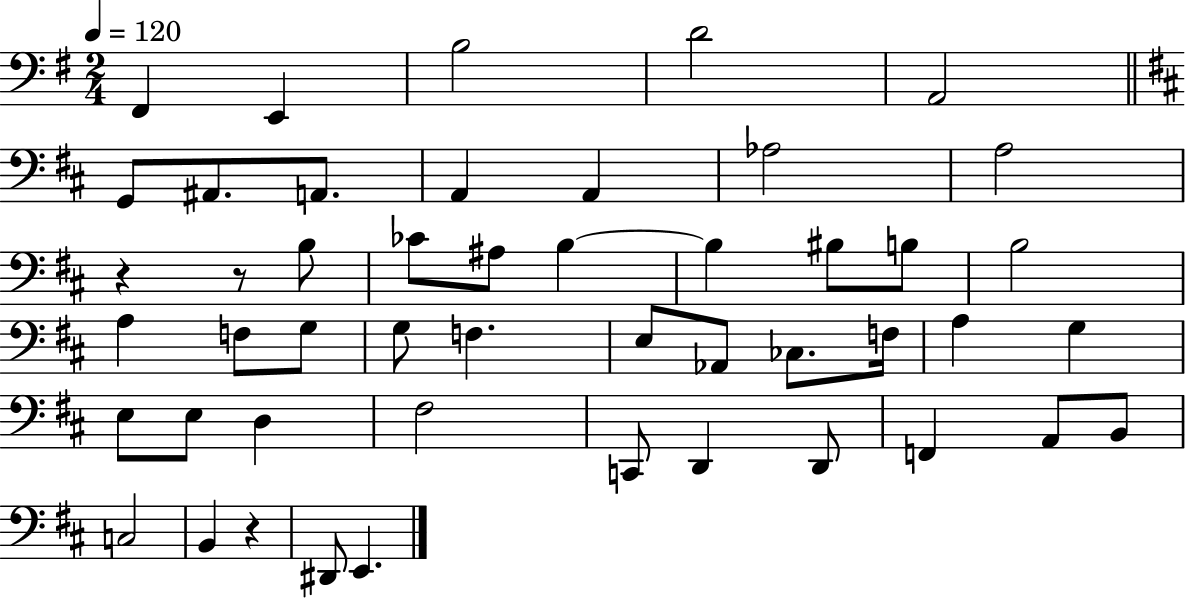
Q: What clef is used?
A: bass